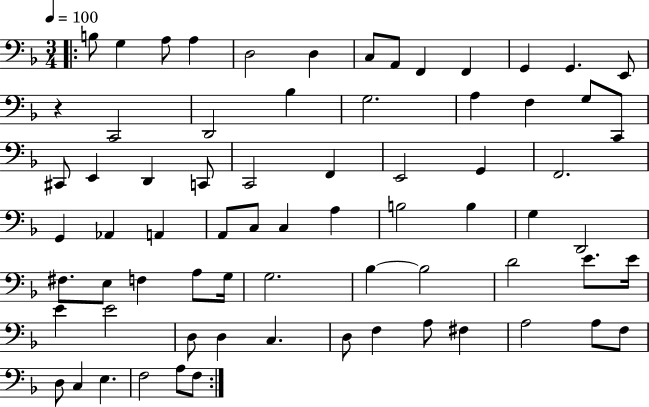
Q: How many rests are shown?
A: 1